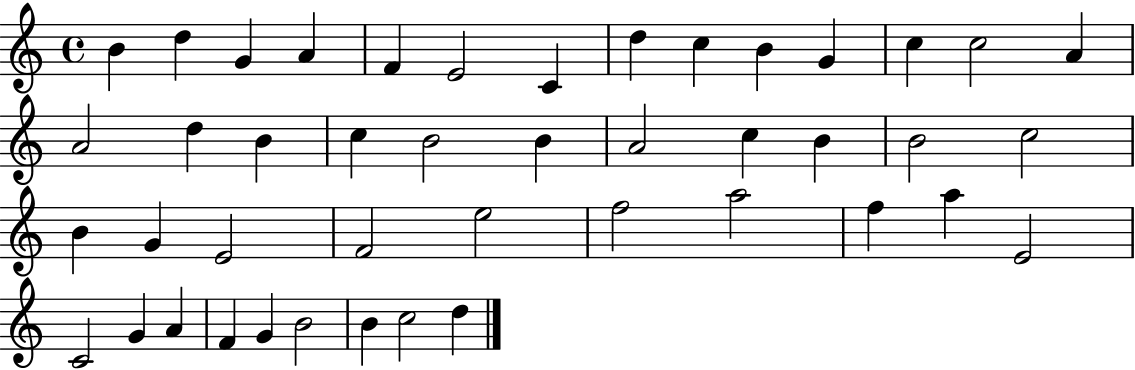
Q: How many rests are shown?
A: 0